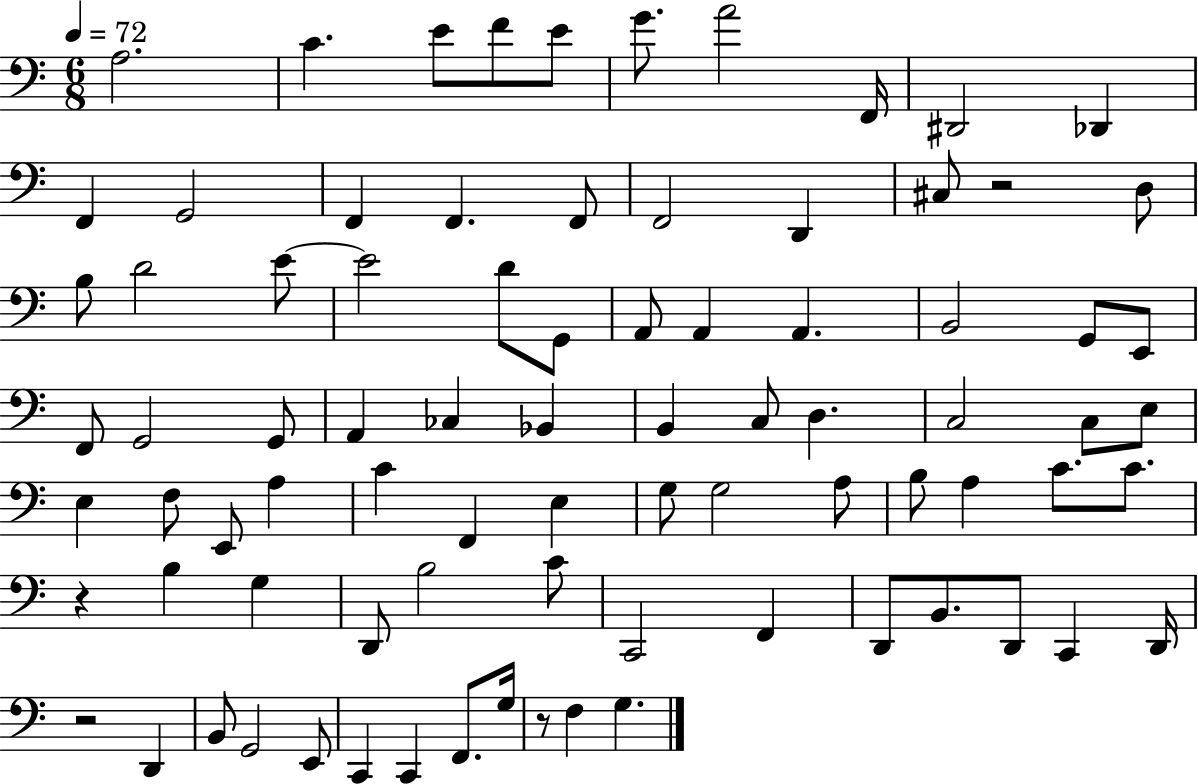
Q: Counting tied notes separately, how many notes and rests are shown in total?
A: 83